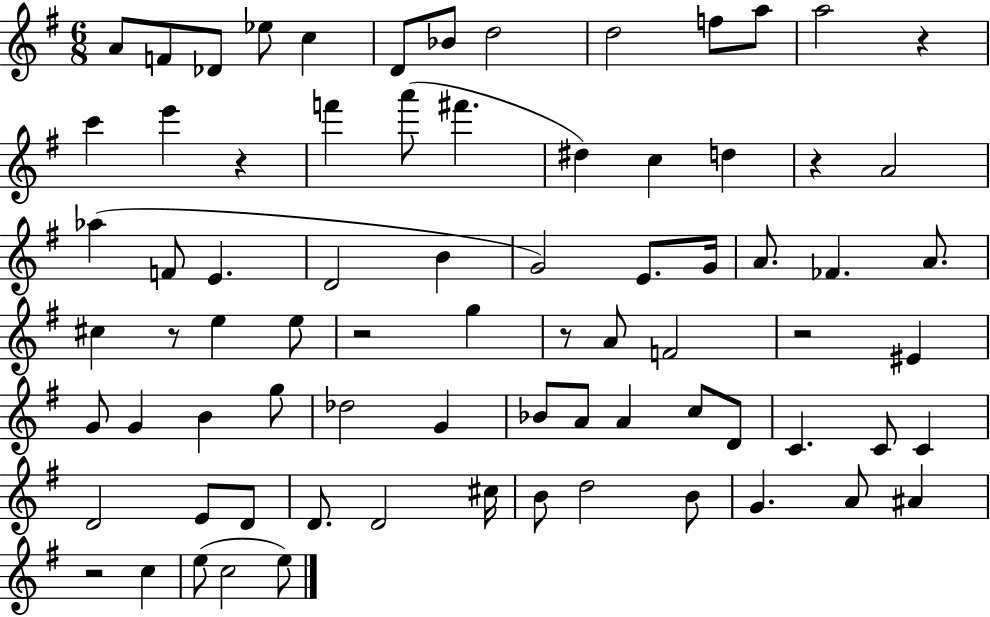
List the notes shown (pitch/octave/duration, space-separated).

A4/e F4/e Db4/e Eb5/e C5/q D4/e Bb4/e D5/h D5/h F5/e A5/e A5/h R/q C6/q E6/q R/q F6/q A6/e F#6/q. D#5/q C5/q D5/q R/q A4/h Ab5/q F4/e E4/q. D4/h B4/q G4/h E4/e. G4/s A4/e. Fb4/q. A4/e. C#5/q R/e E5/q E5/e R/h G5/q R/e A4/e F4/h R/h E#4/q G4/e G4/q B4/q G5/e Db5/h G4/q Bb4/e A4/e A4/q C5/e D4/e C4/q. C4/e C4/q D4/h E4/e D4/e D4/e. D4/h C#5/s B4/e D5/h B4/e G4/q. A4/e A#4/q R/h C5/q E5/e C5/h E5/e